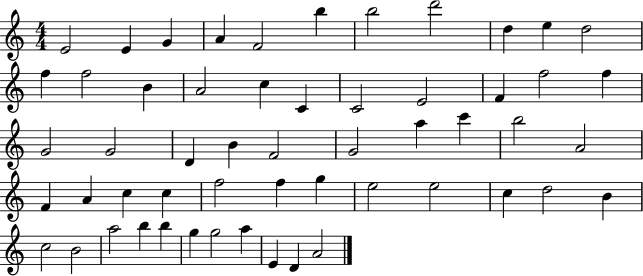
{
  \clef treble
  \numericTimeSignature
  \time 4/4
  \key c \major
  e'2 e'4 g'4 | a'4 f'2 b''4 | b''2 d'''2 | d''4 e''4 d''2 | \break f''4 f''2 b'4 | a'2 c''4 c'4 | c'2 e'2 | f'4 f''2 f''4 | \break g'2 g'2 | d'4 b'4 f'2 | g'2 a''4 c'''4 | b''2 a'2 | \break f'4 a'4 c''4 c''4 | f''2 f''4 g''4 | e''2 e''2 | c''4 d''2 b'4 | \break c''2 b'2 | a''2 b''4 b''4 | g''4 g''2 a''4 | e'4 d'4 a'2 | \break \bar "|."
}